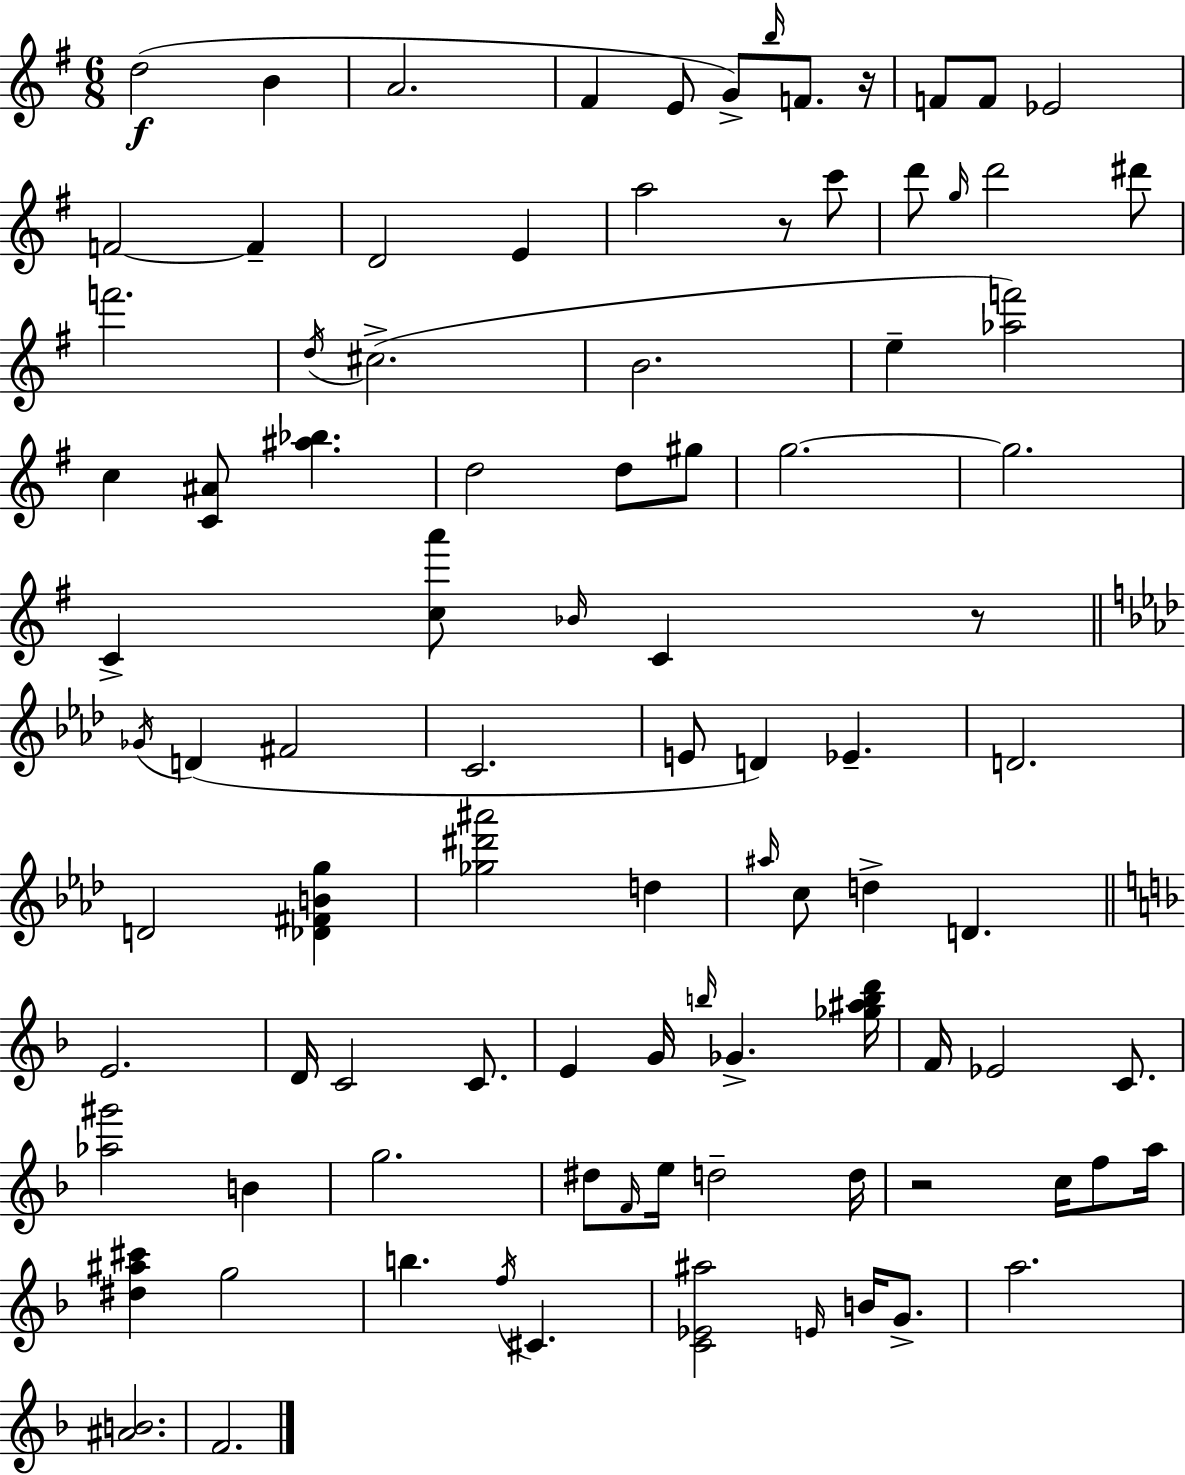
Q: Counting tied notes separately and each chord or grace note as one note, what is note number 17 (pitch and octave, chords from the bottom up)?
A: C6